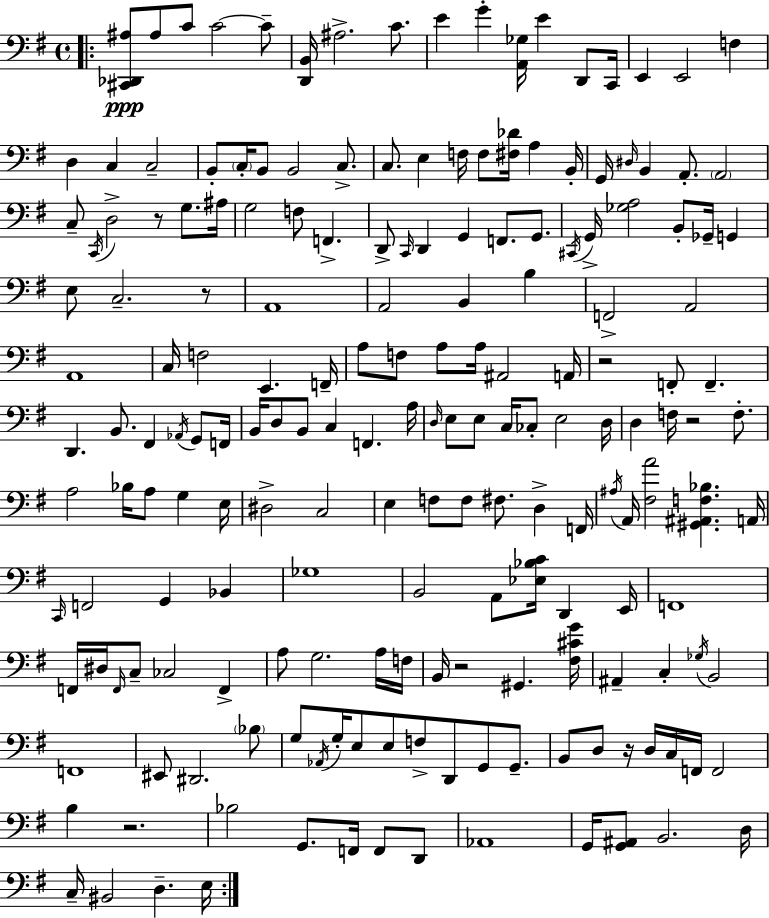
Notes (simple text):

[C#2,Db2,A#3]/e A#3/e C4/e C4/h C4/e [D2,B2]/s A#3/h. C4/e. E4/q G4/q [A2,Gb3]/s E4/q D2/e C2/s E2/q E2/h F3/q D3/q C3/q C3/h B2/e C3/s B2/e B2/h C3/e. C3/e. E3/q F3/s F3/e [F#3,Db4]/s A3/q B2/s G2/s {D#3/s} B2/q A2/e. A2/h C3/e {C2/s} D3/h R/e G3/e. A#3/s G3/h F3/e F2/q. D2/e {C2/s} D2/q G2/q F2/e. G2/e. {C#2/s} G2/s [Gb3,A3]/h B2/e Gb2/s G2/q E3/e C3/h. R/e A2/w A2/h B2/q B3/q F2/h A2/h A2/w C3/s F3/h E2/q. F2/s A3/e F3/e A3/e A3/s A#2/h A2/s R/h F2/e F2/q. D2/q. B2/e. F#2/q {Ab2/s} G2/e F2/s B2/s D3/e B2/e C3/q F2/q. A3/s {D3/s} E3/e E3/e C3/s Cb3/e E3/h D3/s D3/q F3/s R/h F3/e. A3/h Bb3/s A3/e G3/q E3/s D#3/h C3/h E3/q F3/e F3/e F#3/e. D3/q F2/s {A#3/s} A2/s [F#3,A4]/h [G#2,A#2,F3,Bb3]/q. A2/s {C2/s} F2/h G2/q Bb2/q Gb3/w B2/h A2/e [Eb3,Bb3,C4]/s D2/q E2/s F2/w F2/s D#3/s {F2/s} C3/e Cb3/h F2/q A3/e G3/h. A3/s F3/s B2/s R/h G#2/q. [F#3,C#4,G4]/s A#2/q C3/q {Gb3/s} B2/h F2/w E#2/e D#2/h. Bb3/e G3/e {Ab2/s} G3/s E3/e E3/e F3/e D2/e G2/e G2/e. B2/e D3/e R/s D3/s C3/s F2/s F2/h B3/q R/h. Bb3/h G2/e. F2/s F2/e D2/e Ab2/w G2/s [G2,A#2]/e B2/h. D3/s C3/s B#2/h D3/q. E3/s